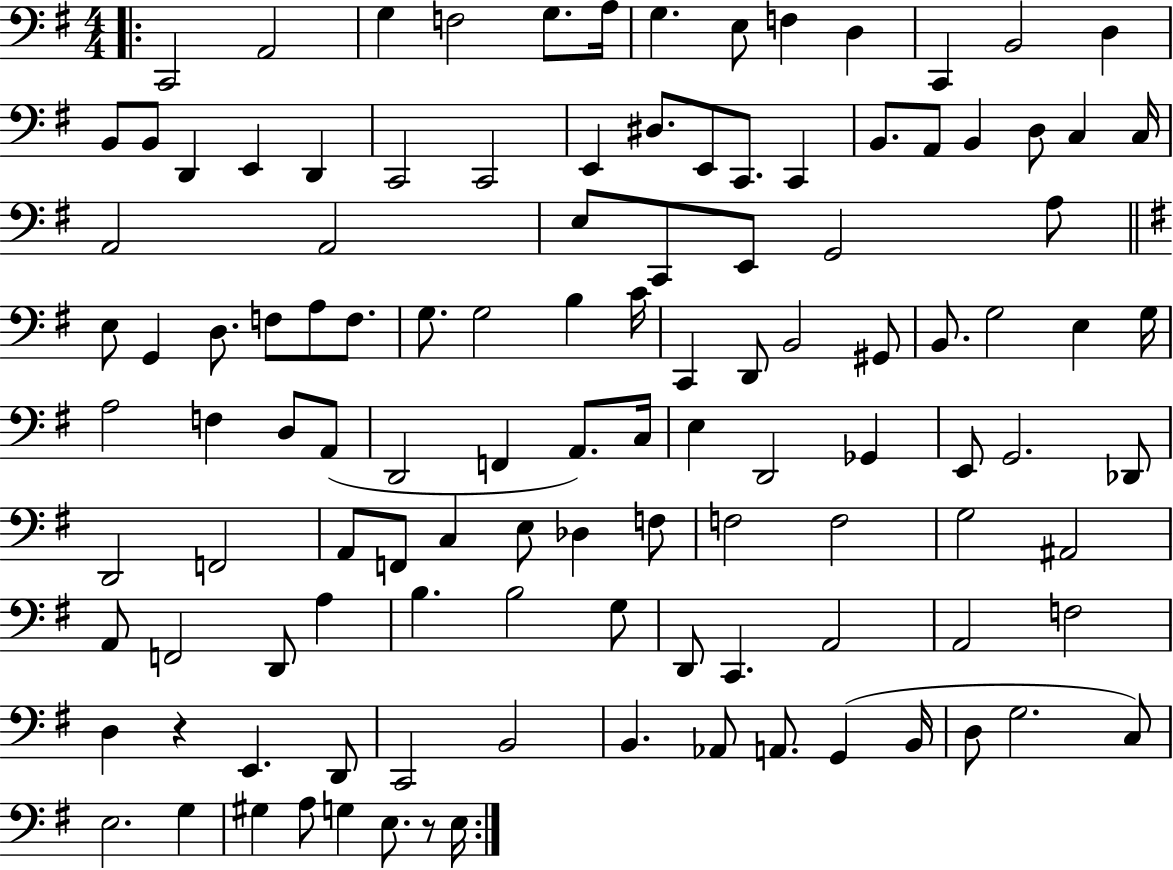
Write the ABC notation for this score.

X:1
T:
M:4/4
L:1/8
K:G clef=bass
|: C,,4 A,,4 | G,2 =F,4 G,3/2 A,/2 | G,3 E, =F,2 D,2 | C,,2 B,,4 D,2 |
B,, B,, D,,2 E,,2 D,,2 | C,,4 C,,4 | E,,2 ^D,3/2 E,, C,,3/2 C,,2 | B,,3/2 A,, B,,2 D, C,2 C,/2 |
A,,4 A,,4 | E, C,, E,, G,,4 A, ||
K:G clef=bass
E, G,,2 D,3/2 =F, A, =F,3/2 | G,3/2 G,4 B,2 C/2 | C,,2 D,, B,,4 ^G,, | B,,3/2 G,4 E,2 G,/2 |
A,4 =F,2 D, (A,, | D,,4 =F,,2 A,,3/2) C,/2 | E,2 D,,4 _G,,2 | E,, G,,6 _D,, |
D,,4 =F,,4 | A,, =F,, C,2 E, _D,2 =F, | =F,4 =F,4 | G,4 ^A,,4 |
A,, =F,,4 D,, A,2 | B,3 B,4 G, | D,, C,,3 A,,4 | A,,4 =F,4 |
D,2 z2 E,,3 D,, | C,,4 B,,4 | B,,3 _A,, =A,,3/2 (G,,2 B,,/2 | D, G,6 C,) |
E,6 G,2 | ^G,2 A, =G,2 E,3/2 z E,/2 :|